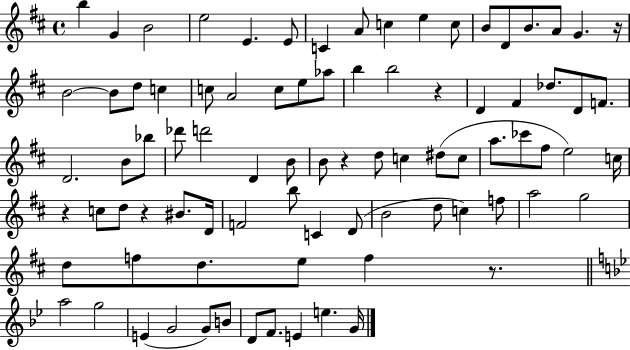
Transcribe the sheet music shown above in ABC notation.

X:1
T:
M:C
L:1/8
K:D
b2 G2 B4 | e4 E3 E | =C2 A =c2 e2 =c | B D B3/2 A G3 z/2 |
B4- B d =c2 | =c A4 =c e _a | b2 b4 z2 | D2 F2 _d3/2 =D =F3/2 |
D6 B _b | _d' =d'4 =D2 B | B z2 d =c2 (^d =c | a3/2 _c' f e4) =c/2 |
z2 =c d z2 ^B3/2 D/2 | =F4 b =C2 (D | B4 d =c2) =f | a4 g4 |
d =f d3/2 e =f2 z3/2 ||
K:Gm
a4 g4 | (=E2 G4 G) =B | D F3/2 =E2 =e3 G/2 |]